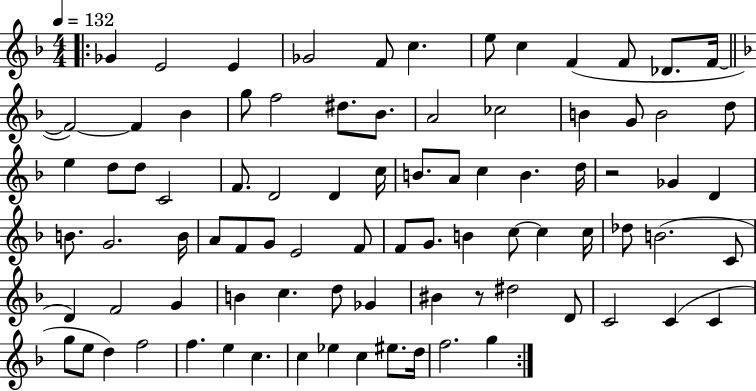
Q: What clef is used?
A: treble